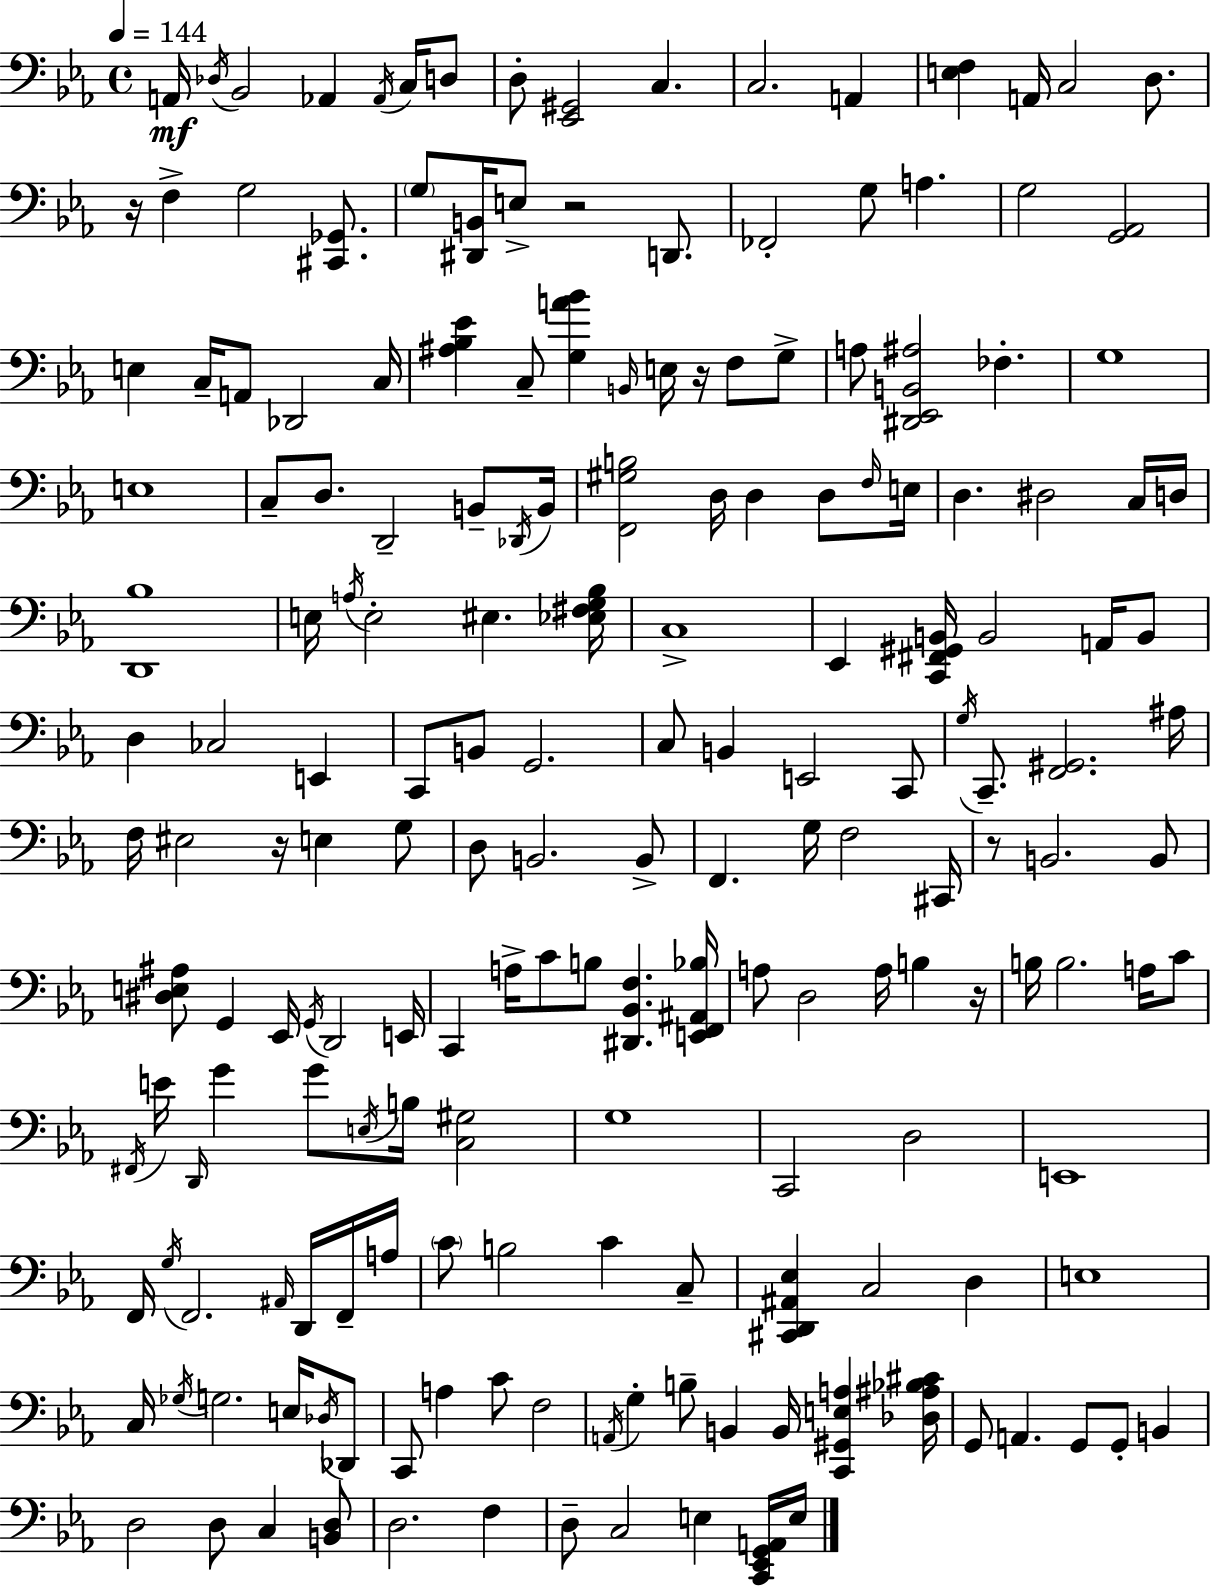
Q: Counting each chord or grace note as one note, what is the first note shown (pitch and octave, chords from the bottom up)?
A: A2